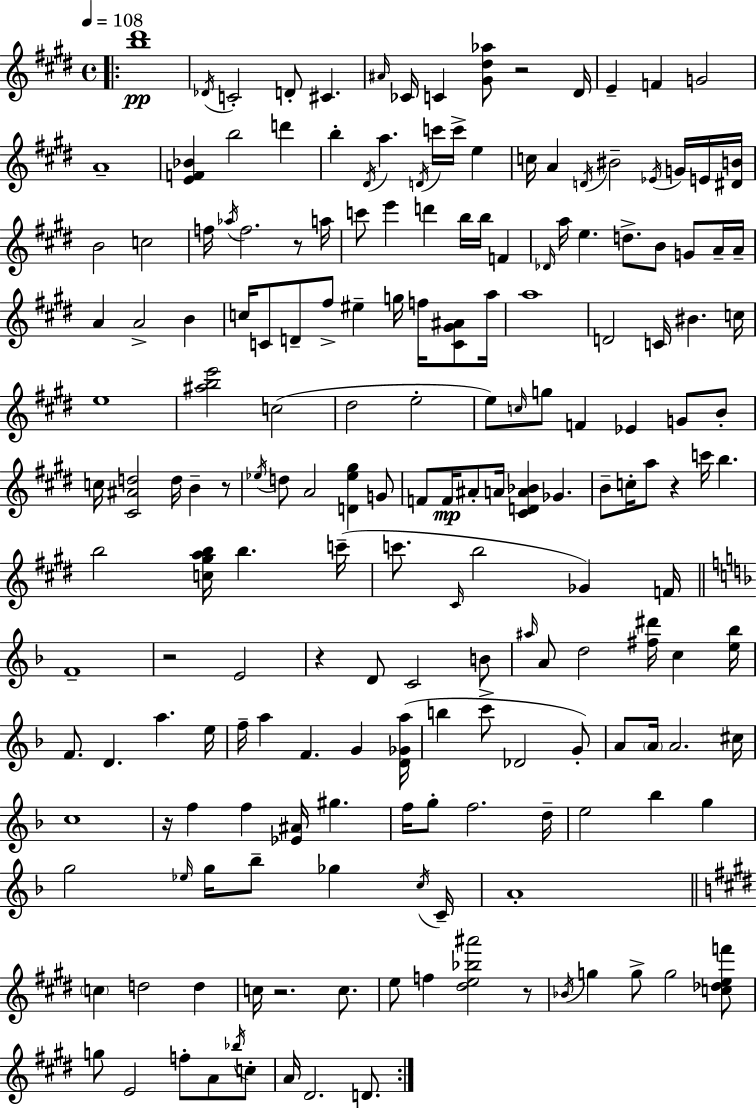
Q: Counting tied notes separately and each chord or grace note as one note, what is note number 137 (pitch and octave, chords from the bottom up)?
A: A4